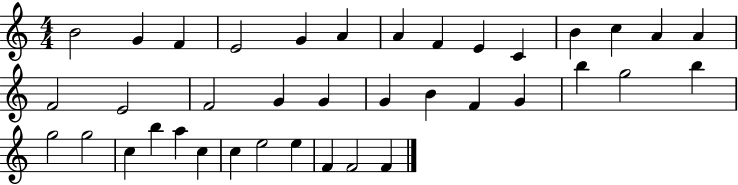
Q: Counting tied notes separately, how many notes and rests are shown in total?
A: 38